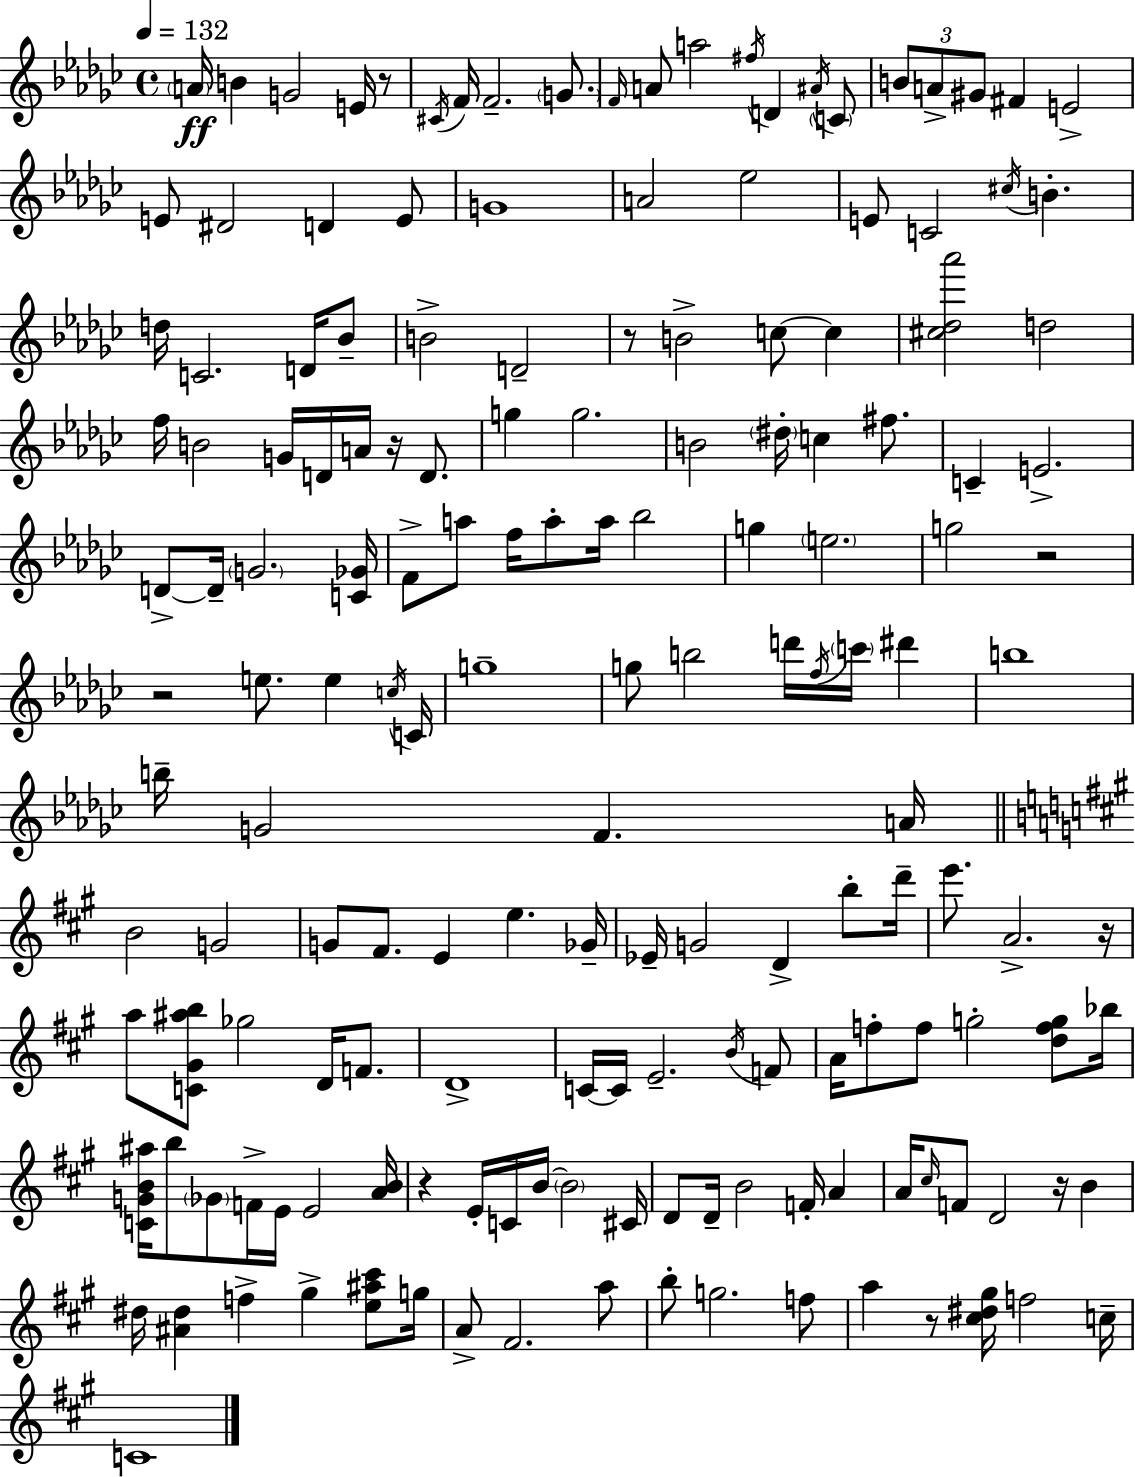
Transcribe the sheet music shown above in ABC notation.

X:1
T:
M:C
L:1/8
Q:1/4=132
K:Ebm
!ff!=A/2 =B2 =G4 =E/2 z | {/^C/2} F/2 !tenuto!F6 =G3/2 | {F/2} =A =a4 {/^f/2} =D2 {/^A/2} =C | (3=B !accent!=A ^G ^F2 !accent!=E4 |
=E ^D4 =D2 =E | =G8 | =A4 e4 | =E =C4 {/^c/2} .=B3 |
=d/2 =C6 =D/2 !tenuto!B | !accent!=B4 !tenuto!=D4 | z !accent!=B4 =c- =c2 | [^cda']4 =d4 |
f/2 =B4 =G/2 =D/2 =A/2 z/2 =D3/2 | =g2 =g6 | =B4 .^d/2 =c2 ^f3/2 | !tenuto!=C2 !accent!=E6 |
!accent!=D- !tenuto!=D/2 =G6 [=C_G]/2 | !accent!F =a f/2 .=a =a/2 b4 | =g2 =e6 | =g4 z4 |
z4 =e3/2 =e2 {/=c/2} =C/2 | !tenuto!=g8 | =g =b4 =d'/2 {/f/2} =c'/2 ^d'2 | =b8 |
!tenuto!=b/2 =G4 F3 =A/2 ||
K:A
B4 =G4 | =G F3/2 E2 e3 !tenuto!_G/2 | !tenuto!_E/2 =G4 !accent!D2 .b !tenuto!d'/2 | e'3/2 !accent!A6 z/2 |
a [=CG^ab] _g4 D/2 =F3/2 | !accent!D8 | =C/2- =C/2 !tenuto!E6 {/B/2} =F | A/2 .=f =f .=g4 [d=f=g] _b/2 |
[=C=GB^a]/2 b _G !accent!=F/2 E/2 E4 [=AB]/2 | z2 .E/2 =C/2 B/2- B4 ^C/2 | D !tenuto!D/2 B4 .=F/2 A2 | A/2 {c/2} =F D4 z/2 B2 |
^d/2 [^A^d]2 !accent!=f2 !accent!g2 [e^ac'] =g/2 | !accent!A F6 a | .b =g6 =f | a2 z [c^dg]/2 =f4 !tenuto!=c/2 |
=C8 |]